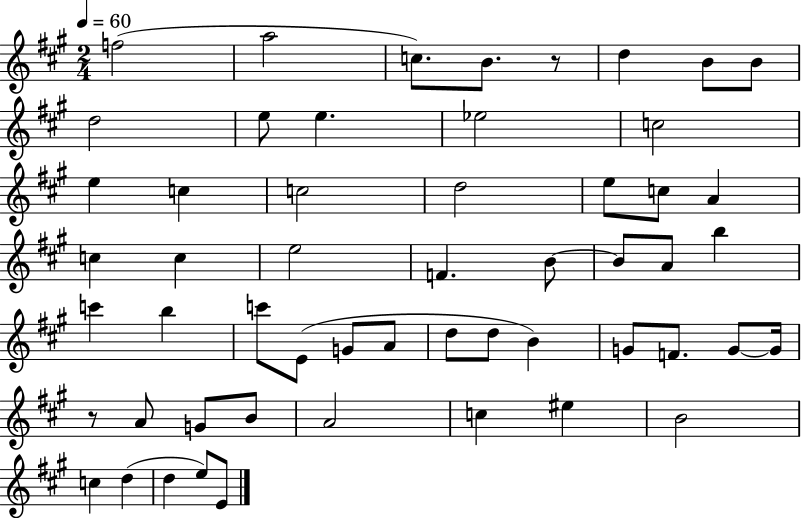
X:1
T:
M:2/4
L:1/8
Q:1/4=60
K:A
(=f4 | a4 | =c3/2) B3/2 z | d2 B B |
d4 | e e3 | _e4 | =c4 |
e2 =c2 | =c4 | d4 | e =c A2 |
=c2 =c2 | e4 | =F3 B- | B A b2 |
=c'2 b2 | =c' (E =G A | d d B2) | =G =F3/2 =G- =G/2 |
z A =G B | A4 | =c2 ^e2 | B4 |
=c2 (d2 | d2 e) E |]